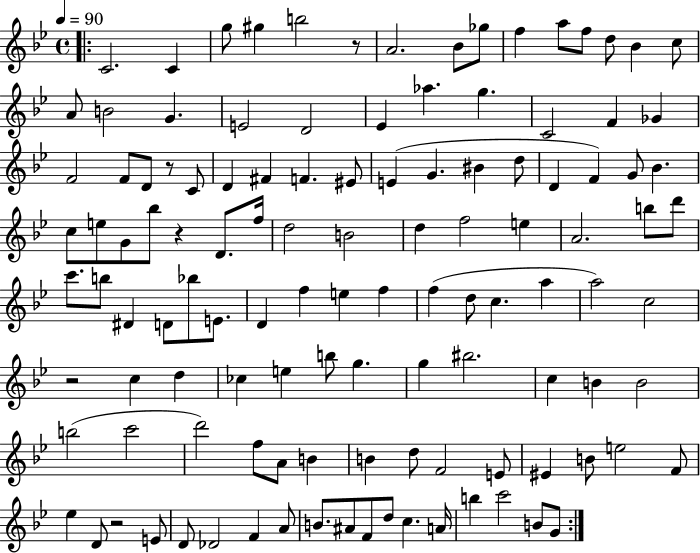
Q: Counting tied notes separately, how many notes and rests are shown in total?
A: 118